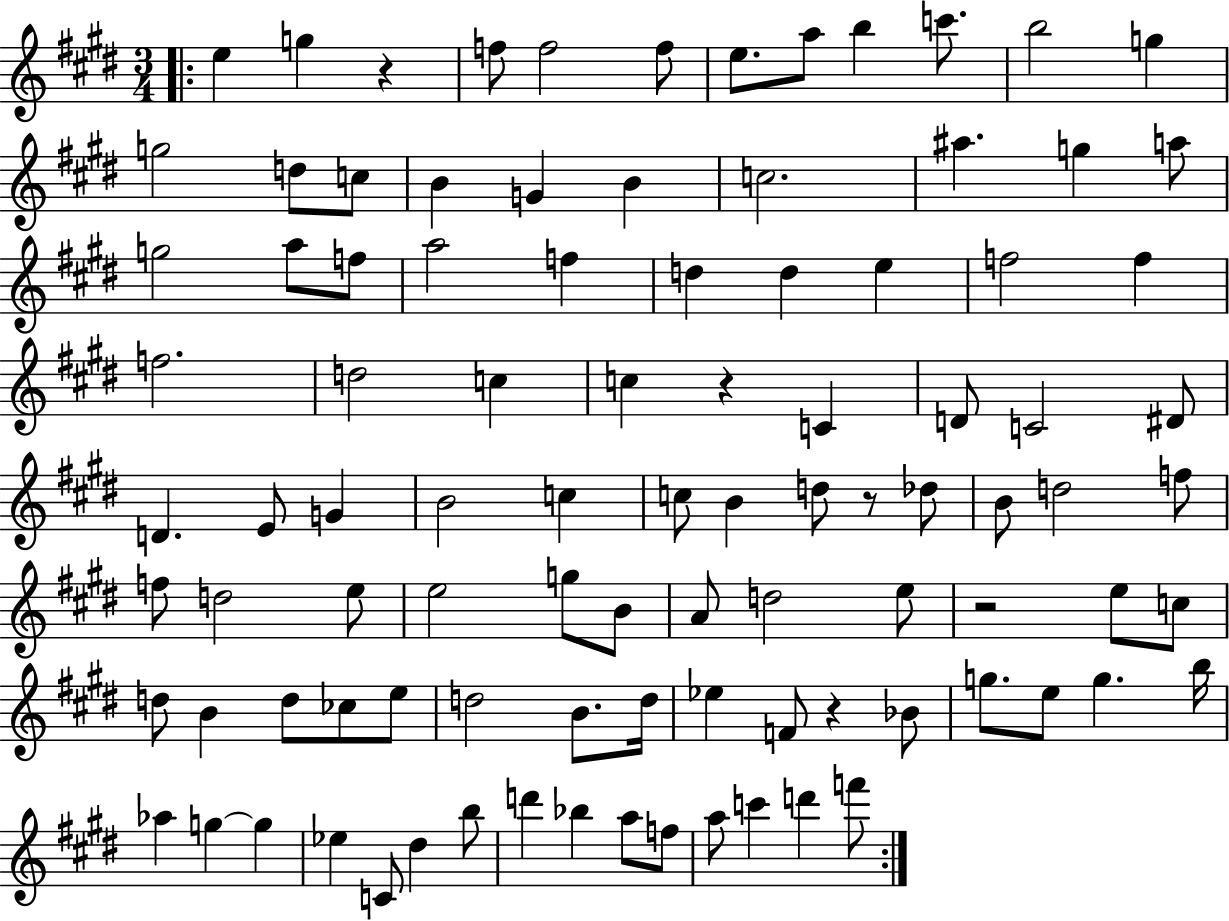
E5/q G5/q R/q F5/e F5/h F5/e E5/e. A5/e B5/q C6/e. B5/h G5/q G5/h D5/e C5/e B4/q G4/q B4/q C5/h. A#5/q. G5/q A5/e G5/h A5/e F5/e A5/h F5/q D5/q D5/q E5/q F5/h F5/q F5/h. D5/h C5/q C5/q R/q C4/q D4/e C4/h D#4/e D4/q. E4/e G4/q B4/h C5/q C5/e B4/q D5/e R/e Db5/e B4/e D5/h F5/e F5/e D5/h E5/e E5/h G5/e B4/e A4/e D5/h E5/e R/h E5/e C5/e D5/e B4/q D5/e Cb5/e E5/e D5/h B4/e. D5/s Eb5/q F4/e R/q Bb4/e G5/e. E5/e G5/q. B5/s Ab5/q G5/q G5/q Eb5/q C4/e D#5/q B5/e D6/q Bb5/q A5/e F5/e A5/e C6/q D6/q F6/e